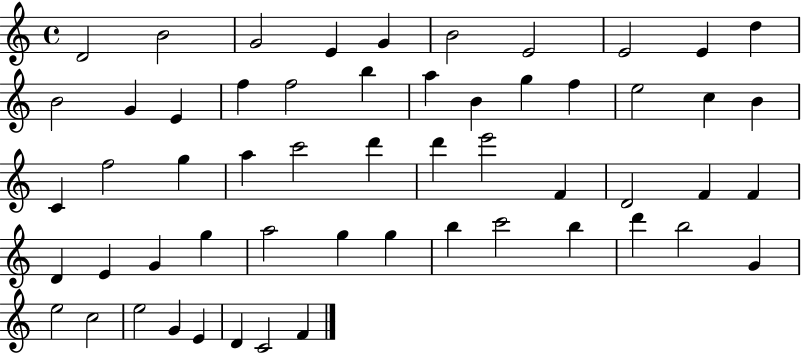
D4/h B4/h G4/h E4/q G4/q B4/h E4/h E4/h E4/q D5/q B4/h G4/q E4/q F5/q F5/h B5/q A5/q B4/q G5/q F5/q E5/h C5/q B4/q C4/q F5/h G5/q A5/q C6/h D6/q D6/q E6/h F4/q D4/h F4/q F4/q D4/q E4/q G4/q G5/q A5/h G5/q G5/q B5/q C6/h B5/q D6/q B5/h G4/q E5/h C5/h E5/h G4/q E4/q D4/q C4/h F4/q